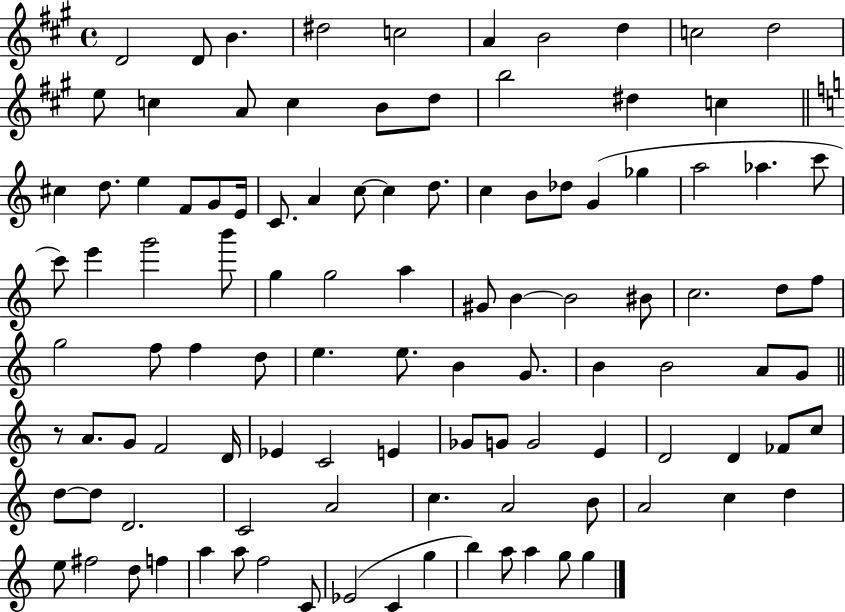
D4/h D4/e B4/q. D#5/h C5/h A4/q B4/h D5/q C5/h D5/h E5/e C5/q A4/e C5/q B4/e D5/e B5/h D#5/q C5/q C#5/q D5/e. E5/q F4/e G4/e E4/s C4/e. A4/q C5/e C5/q D5/e. C5/q B4/e Db5/e G4/q Gb5/q A5/h Ab5/q. C6/e C6/e E6/q G6/h B6/e G5/q G5/h A5/q G#4/e B4/q B4/h B#4/e C5/h. D5/e F5/e G5/h F5/e F5/q D5/e E5/q. E5/e. B4/q G4/e. B4/q B4/h A4/e G4/e R/e A4/e. G4/e F4/h D4/s Eb4/q C4/h E4/q Gb4/e G4/e G4/h E4/q D4/h D4/q Fb4/e C5/e D5/e D5/e D4/h. C4/h A4/h C5/q. A4/h B4/e A4/h C5/q D5/q E5/e F#5/h D5/e F5/q A5/q A5/e F5/h C4/e Eb4/h C4/q G5/q B5/q A5/e A5/q G5/e G5/q